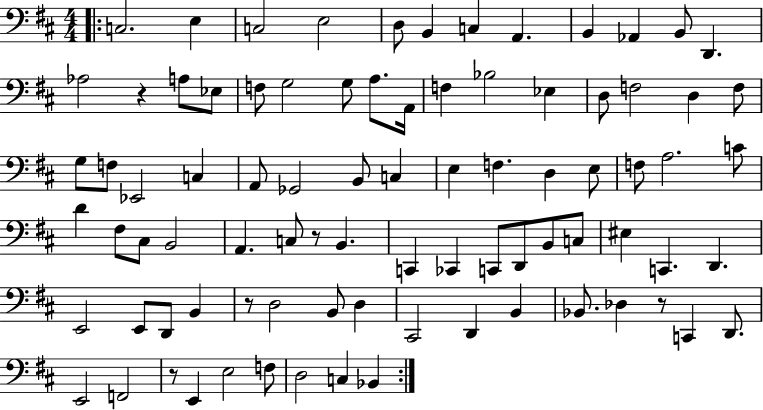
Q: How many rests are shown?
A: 5